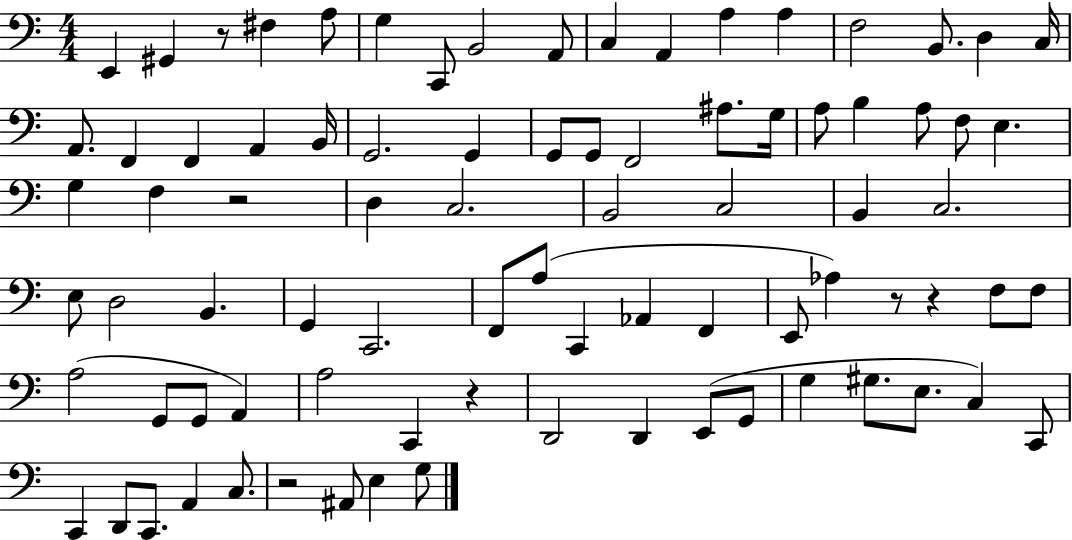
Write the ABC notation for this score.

X:1
T:
M:4/4
L:1/8
K:C clef=bass
E,,2 ^G,,2 z ^F,2 A, | G,2 C,, B,,4 A,, | C,2 A,,2 A,2 A,2 | F,4 B,,3/2 D,2 C,/2 |
A,,3/2 F,,2 F,,2 A,,2 B,,/2 | G,,6 G,,2 | G,, G,, F,,4 ^A,3/2 G,/2 | A, B,2 A, F, E,3 |
G,2 F,2 z4 | D,2 C,6 | B,,4 C,4 | B,,2 C,6 |
E, D,4 B,,3 | G,,2 C,,6 | F,, (A, C,,2 _A,,2 F,,2 | E,, _A,2) z z2 F, F, |
(A,4 G,, G,, A,,2) | A,4 C,,2 z2 | D,,4 D,,2 (E,, G,, | G,2 ^G,3/2 E,3/2 C,2) C,, |
C,,2 D,, C,,3/2 A,,2 C,3/2 | z4 ^A,, E,2 G, |]